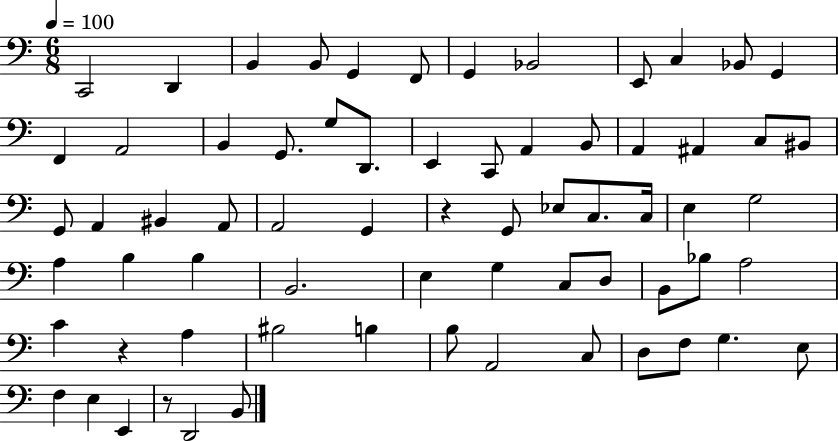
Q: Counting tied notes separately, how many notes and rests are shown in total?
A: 68